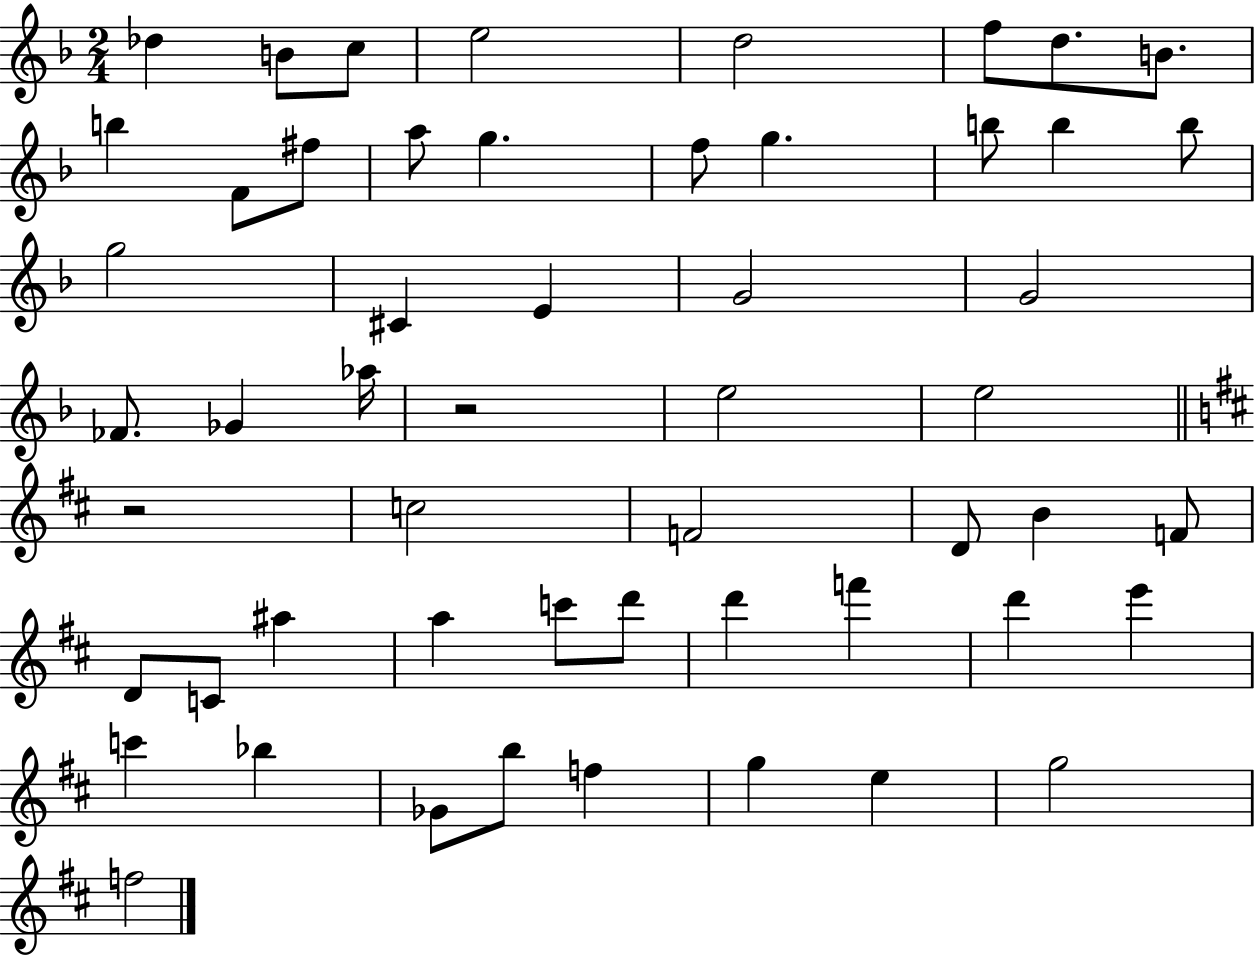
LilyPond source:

{
  \clef treble
  \numericTimeSignature
  \time 2/4
  \key f \major
  des''4 b'8 c''8 | e''2 | d''2 | f''8 d''8. b'8. | \break b''4 f'8 fis''8 | a''8 g''4. | f''8 g''4. | b''8 b''4 b''8 | \break g''2 | cis'4 e'4 | g'2 | g'2 | \break fes'8. ges'4 aes''16 | r2 | e''2 | e''2 | \break \bar "||" \break \key b \minor r2 | c''2 | f'2 | d'8 b'4 f'8 | \break d'8 c'8 ais''4 | a''4 c'''8 d'''8 | d'''4 f'''4 | d'''4 e'''4 | \break c'''4 bes''4 | ges'8 b''8 f''4 | g''4 e''4 | g''2 | \break f''2 | \bar "|."
}